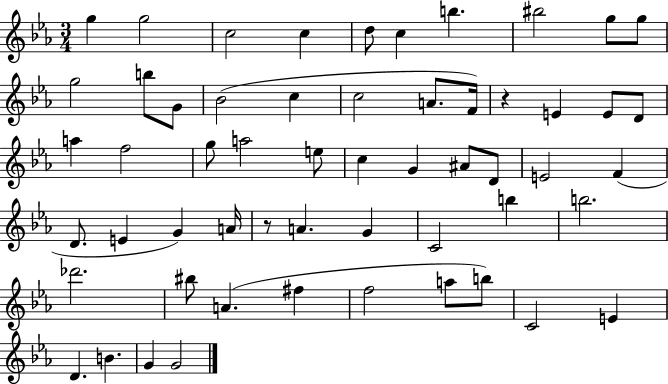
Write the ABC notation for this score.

X:1
T:
M:3/4
L:1/8
K:Eb
g2 g4 | c4 c2 | d c2 =b3 | ^b4 g g |
g4 =b G | (B4 c2 | c4 =A3/2 F/2) | z2 =E2 =E D |
=a2 f4 | g =a4 =e | c2 G2 ^A D | =E4 (F2 |
D3/2 =E2 G2) =A/2 | z =A3 G2 | C4 =b2 | =b6 |
_d'6 | ^b (=A3 ^f2 | f4 =a =b) | C4 =E2 |
D3 =B3 | G2 G4 |]